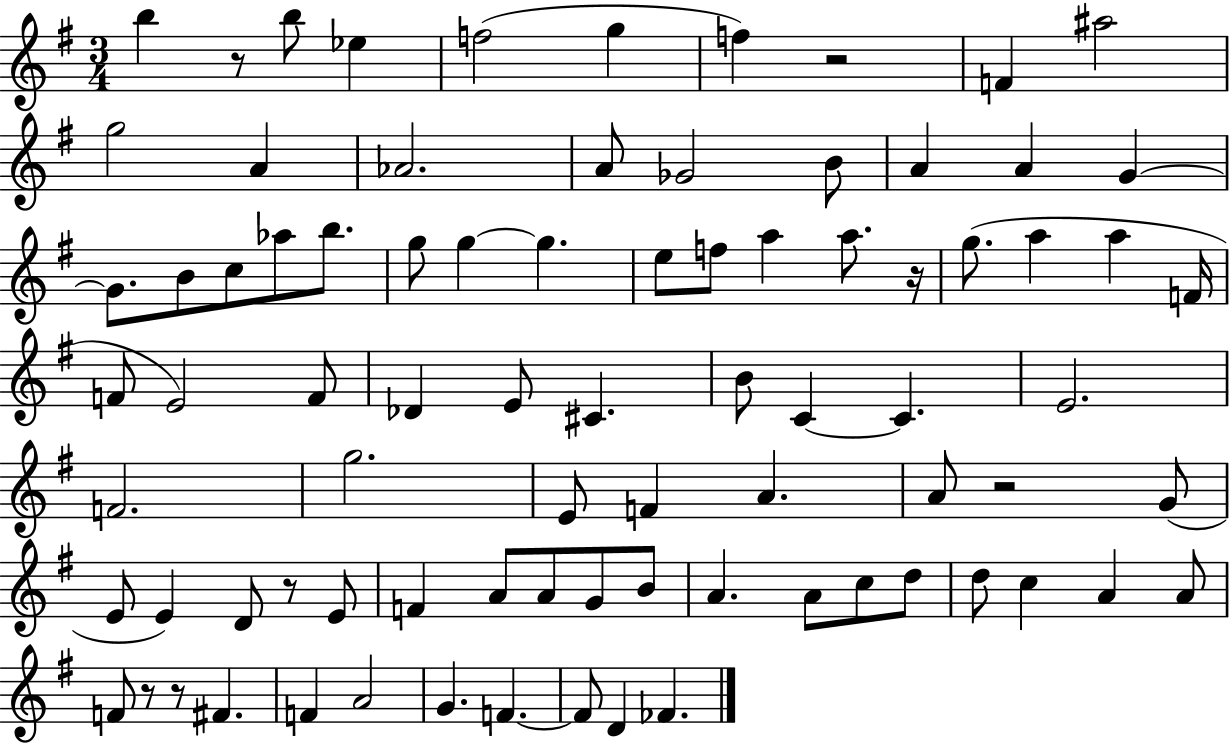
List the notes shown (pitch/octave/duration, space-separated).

B5/q R/e B5/e Eb5/q F5/h G5/q F5/q R/h F4/q A#5/h G5/h A4/q Ab4/h. A4/e Gb4/h B4/e A4/q A4/q G4/q G4/e. B4/e C5/e Ab5/e B5/e. G5/e G5/q G5/q. E5/e F5/e A5/q A5/e. R/s G5/e. A5/q A5/q F4/s F4/e E4/h F4/e Db4/q E4/e C#4/q. B4/e C4/q C4/q. E4/h. F4/h. G5/h. E4/e F4/q A4/q. A4/e R/h G4/e E4/e E4/q D4/e R/e E4/e F4/q A4/e A4/e G4/e B4/e A4/q. A4/e C5/e D5/e D5/e C5/q A4/q A4/e F4/e R/e R/e F#4/q. F4/q A4/h G4/q. F4/q. F4/e D4/q Fb4/q.